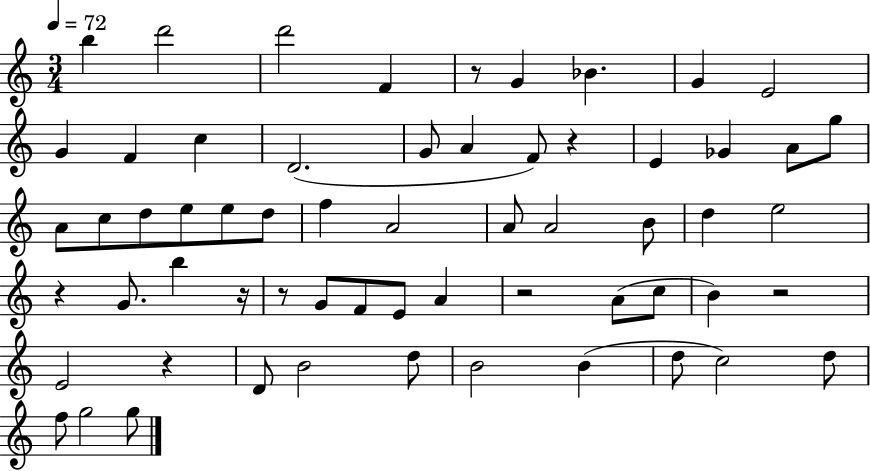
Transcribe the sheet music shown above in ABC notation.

X:1
T:
M:3/4
L:1/8
Q:1/4=72
K:C
b2 d'4 | d'4 F2 | z G2 _B3 | G2 E4 |
G2 F2 c2 | (D6 | G A2 F) z2 | E2 _G2 A =g |
A c d e e d | f2 A4 | A A4 B | d2 e4 |
z2 G3/2 b2 z/2 | z G F E A2 | z4 (A c | B2) z4 |
E4 z2 | D B4 d | B4 (B2 | d c4) d |
f g4 g |]